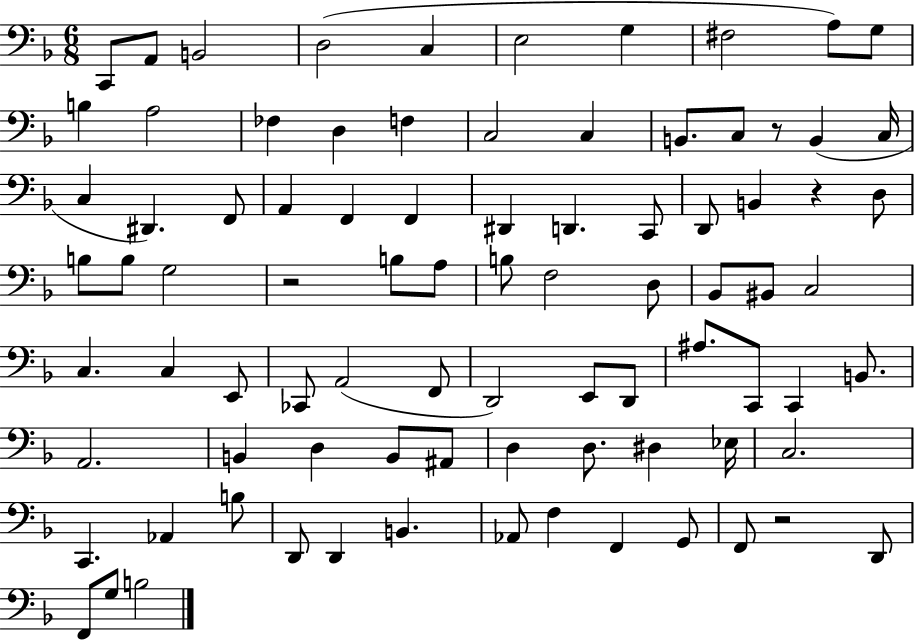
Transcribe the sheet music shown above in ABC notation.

X:1
T:
M:6/8
L:1/8
K:F clef=bass
C,, A,, =B,,4 | (D,4 C,2 | E,4 G,2 | ^F,4 A,) G, |
=B,2 A,4 | _F,2 D,2 =F,2 | C,4 C,2 | =B,,3/2 C, z (=B,,2 C,/2 |
C,2 ^D,,3) F,, | A,,2 F,,2 F,,2 | ^D,,2 =D,,3 C,, | D,, =B,,2 z2 D, |
=B, =B, G,4 | z4 =B, A, | =B, F,4 D, | B,, ^B,, C,4 |
C,3 C,2 E,, | _C,, (A,,4 F,, | D,,4) E,, D,, | ^A,3/2 C,, C,,2 =B,,3/2 |
A,,6 | =B,,2 D,2 =B,, ^A,, | D,2 D,3/2 ^D,2 _E,/2 | C,6 |
C,,3 _A,,2 =B, | D,, D,,2 =B,,3 | _A,, F,2 F,,2 G,, | F,, z4 D,, |
F,, G, =B,4 |]